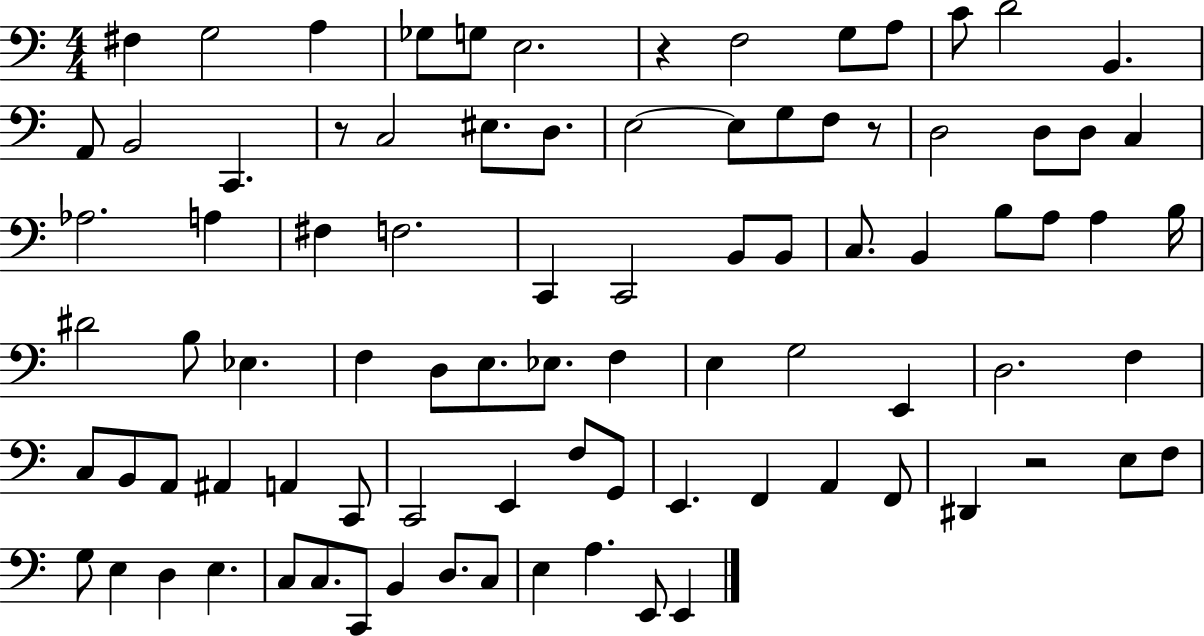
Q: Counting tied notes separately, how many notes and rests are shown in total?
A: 88